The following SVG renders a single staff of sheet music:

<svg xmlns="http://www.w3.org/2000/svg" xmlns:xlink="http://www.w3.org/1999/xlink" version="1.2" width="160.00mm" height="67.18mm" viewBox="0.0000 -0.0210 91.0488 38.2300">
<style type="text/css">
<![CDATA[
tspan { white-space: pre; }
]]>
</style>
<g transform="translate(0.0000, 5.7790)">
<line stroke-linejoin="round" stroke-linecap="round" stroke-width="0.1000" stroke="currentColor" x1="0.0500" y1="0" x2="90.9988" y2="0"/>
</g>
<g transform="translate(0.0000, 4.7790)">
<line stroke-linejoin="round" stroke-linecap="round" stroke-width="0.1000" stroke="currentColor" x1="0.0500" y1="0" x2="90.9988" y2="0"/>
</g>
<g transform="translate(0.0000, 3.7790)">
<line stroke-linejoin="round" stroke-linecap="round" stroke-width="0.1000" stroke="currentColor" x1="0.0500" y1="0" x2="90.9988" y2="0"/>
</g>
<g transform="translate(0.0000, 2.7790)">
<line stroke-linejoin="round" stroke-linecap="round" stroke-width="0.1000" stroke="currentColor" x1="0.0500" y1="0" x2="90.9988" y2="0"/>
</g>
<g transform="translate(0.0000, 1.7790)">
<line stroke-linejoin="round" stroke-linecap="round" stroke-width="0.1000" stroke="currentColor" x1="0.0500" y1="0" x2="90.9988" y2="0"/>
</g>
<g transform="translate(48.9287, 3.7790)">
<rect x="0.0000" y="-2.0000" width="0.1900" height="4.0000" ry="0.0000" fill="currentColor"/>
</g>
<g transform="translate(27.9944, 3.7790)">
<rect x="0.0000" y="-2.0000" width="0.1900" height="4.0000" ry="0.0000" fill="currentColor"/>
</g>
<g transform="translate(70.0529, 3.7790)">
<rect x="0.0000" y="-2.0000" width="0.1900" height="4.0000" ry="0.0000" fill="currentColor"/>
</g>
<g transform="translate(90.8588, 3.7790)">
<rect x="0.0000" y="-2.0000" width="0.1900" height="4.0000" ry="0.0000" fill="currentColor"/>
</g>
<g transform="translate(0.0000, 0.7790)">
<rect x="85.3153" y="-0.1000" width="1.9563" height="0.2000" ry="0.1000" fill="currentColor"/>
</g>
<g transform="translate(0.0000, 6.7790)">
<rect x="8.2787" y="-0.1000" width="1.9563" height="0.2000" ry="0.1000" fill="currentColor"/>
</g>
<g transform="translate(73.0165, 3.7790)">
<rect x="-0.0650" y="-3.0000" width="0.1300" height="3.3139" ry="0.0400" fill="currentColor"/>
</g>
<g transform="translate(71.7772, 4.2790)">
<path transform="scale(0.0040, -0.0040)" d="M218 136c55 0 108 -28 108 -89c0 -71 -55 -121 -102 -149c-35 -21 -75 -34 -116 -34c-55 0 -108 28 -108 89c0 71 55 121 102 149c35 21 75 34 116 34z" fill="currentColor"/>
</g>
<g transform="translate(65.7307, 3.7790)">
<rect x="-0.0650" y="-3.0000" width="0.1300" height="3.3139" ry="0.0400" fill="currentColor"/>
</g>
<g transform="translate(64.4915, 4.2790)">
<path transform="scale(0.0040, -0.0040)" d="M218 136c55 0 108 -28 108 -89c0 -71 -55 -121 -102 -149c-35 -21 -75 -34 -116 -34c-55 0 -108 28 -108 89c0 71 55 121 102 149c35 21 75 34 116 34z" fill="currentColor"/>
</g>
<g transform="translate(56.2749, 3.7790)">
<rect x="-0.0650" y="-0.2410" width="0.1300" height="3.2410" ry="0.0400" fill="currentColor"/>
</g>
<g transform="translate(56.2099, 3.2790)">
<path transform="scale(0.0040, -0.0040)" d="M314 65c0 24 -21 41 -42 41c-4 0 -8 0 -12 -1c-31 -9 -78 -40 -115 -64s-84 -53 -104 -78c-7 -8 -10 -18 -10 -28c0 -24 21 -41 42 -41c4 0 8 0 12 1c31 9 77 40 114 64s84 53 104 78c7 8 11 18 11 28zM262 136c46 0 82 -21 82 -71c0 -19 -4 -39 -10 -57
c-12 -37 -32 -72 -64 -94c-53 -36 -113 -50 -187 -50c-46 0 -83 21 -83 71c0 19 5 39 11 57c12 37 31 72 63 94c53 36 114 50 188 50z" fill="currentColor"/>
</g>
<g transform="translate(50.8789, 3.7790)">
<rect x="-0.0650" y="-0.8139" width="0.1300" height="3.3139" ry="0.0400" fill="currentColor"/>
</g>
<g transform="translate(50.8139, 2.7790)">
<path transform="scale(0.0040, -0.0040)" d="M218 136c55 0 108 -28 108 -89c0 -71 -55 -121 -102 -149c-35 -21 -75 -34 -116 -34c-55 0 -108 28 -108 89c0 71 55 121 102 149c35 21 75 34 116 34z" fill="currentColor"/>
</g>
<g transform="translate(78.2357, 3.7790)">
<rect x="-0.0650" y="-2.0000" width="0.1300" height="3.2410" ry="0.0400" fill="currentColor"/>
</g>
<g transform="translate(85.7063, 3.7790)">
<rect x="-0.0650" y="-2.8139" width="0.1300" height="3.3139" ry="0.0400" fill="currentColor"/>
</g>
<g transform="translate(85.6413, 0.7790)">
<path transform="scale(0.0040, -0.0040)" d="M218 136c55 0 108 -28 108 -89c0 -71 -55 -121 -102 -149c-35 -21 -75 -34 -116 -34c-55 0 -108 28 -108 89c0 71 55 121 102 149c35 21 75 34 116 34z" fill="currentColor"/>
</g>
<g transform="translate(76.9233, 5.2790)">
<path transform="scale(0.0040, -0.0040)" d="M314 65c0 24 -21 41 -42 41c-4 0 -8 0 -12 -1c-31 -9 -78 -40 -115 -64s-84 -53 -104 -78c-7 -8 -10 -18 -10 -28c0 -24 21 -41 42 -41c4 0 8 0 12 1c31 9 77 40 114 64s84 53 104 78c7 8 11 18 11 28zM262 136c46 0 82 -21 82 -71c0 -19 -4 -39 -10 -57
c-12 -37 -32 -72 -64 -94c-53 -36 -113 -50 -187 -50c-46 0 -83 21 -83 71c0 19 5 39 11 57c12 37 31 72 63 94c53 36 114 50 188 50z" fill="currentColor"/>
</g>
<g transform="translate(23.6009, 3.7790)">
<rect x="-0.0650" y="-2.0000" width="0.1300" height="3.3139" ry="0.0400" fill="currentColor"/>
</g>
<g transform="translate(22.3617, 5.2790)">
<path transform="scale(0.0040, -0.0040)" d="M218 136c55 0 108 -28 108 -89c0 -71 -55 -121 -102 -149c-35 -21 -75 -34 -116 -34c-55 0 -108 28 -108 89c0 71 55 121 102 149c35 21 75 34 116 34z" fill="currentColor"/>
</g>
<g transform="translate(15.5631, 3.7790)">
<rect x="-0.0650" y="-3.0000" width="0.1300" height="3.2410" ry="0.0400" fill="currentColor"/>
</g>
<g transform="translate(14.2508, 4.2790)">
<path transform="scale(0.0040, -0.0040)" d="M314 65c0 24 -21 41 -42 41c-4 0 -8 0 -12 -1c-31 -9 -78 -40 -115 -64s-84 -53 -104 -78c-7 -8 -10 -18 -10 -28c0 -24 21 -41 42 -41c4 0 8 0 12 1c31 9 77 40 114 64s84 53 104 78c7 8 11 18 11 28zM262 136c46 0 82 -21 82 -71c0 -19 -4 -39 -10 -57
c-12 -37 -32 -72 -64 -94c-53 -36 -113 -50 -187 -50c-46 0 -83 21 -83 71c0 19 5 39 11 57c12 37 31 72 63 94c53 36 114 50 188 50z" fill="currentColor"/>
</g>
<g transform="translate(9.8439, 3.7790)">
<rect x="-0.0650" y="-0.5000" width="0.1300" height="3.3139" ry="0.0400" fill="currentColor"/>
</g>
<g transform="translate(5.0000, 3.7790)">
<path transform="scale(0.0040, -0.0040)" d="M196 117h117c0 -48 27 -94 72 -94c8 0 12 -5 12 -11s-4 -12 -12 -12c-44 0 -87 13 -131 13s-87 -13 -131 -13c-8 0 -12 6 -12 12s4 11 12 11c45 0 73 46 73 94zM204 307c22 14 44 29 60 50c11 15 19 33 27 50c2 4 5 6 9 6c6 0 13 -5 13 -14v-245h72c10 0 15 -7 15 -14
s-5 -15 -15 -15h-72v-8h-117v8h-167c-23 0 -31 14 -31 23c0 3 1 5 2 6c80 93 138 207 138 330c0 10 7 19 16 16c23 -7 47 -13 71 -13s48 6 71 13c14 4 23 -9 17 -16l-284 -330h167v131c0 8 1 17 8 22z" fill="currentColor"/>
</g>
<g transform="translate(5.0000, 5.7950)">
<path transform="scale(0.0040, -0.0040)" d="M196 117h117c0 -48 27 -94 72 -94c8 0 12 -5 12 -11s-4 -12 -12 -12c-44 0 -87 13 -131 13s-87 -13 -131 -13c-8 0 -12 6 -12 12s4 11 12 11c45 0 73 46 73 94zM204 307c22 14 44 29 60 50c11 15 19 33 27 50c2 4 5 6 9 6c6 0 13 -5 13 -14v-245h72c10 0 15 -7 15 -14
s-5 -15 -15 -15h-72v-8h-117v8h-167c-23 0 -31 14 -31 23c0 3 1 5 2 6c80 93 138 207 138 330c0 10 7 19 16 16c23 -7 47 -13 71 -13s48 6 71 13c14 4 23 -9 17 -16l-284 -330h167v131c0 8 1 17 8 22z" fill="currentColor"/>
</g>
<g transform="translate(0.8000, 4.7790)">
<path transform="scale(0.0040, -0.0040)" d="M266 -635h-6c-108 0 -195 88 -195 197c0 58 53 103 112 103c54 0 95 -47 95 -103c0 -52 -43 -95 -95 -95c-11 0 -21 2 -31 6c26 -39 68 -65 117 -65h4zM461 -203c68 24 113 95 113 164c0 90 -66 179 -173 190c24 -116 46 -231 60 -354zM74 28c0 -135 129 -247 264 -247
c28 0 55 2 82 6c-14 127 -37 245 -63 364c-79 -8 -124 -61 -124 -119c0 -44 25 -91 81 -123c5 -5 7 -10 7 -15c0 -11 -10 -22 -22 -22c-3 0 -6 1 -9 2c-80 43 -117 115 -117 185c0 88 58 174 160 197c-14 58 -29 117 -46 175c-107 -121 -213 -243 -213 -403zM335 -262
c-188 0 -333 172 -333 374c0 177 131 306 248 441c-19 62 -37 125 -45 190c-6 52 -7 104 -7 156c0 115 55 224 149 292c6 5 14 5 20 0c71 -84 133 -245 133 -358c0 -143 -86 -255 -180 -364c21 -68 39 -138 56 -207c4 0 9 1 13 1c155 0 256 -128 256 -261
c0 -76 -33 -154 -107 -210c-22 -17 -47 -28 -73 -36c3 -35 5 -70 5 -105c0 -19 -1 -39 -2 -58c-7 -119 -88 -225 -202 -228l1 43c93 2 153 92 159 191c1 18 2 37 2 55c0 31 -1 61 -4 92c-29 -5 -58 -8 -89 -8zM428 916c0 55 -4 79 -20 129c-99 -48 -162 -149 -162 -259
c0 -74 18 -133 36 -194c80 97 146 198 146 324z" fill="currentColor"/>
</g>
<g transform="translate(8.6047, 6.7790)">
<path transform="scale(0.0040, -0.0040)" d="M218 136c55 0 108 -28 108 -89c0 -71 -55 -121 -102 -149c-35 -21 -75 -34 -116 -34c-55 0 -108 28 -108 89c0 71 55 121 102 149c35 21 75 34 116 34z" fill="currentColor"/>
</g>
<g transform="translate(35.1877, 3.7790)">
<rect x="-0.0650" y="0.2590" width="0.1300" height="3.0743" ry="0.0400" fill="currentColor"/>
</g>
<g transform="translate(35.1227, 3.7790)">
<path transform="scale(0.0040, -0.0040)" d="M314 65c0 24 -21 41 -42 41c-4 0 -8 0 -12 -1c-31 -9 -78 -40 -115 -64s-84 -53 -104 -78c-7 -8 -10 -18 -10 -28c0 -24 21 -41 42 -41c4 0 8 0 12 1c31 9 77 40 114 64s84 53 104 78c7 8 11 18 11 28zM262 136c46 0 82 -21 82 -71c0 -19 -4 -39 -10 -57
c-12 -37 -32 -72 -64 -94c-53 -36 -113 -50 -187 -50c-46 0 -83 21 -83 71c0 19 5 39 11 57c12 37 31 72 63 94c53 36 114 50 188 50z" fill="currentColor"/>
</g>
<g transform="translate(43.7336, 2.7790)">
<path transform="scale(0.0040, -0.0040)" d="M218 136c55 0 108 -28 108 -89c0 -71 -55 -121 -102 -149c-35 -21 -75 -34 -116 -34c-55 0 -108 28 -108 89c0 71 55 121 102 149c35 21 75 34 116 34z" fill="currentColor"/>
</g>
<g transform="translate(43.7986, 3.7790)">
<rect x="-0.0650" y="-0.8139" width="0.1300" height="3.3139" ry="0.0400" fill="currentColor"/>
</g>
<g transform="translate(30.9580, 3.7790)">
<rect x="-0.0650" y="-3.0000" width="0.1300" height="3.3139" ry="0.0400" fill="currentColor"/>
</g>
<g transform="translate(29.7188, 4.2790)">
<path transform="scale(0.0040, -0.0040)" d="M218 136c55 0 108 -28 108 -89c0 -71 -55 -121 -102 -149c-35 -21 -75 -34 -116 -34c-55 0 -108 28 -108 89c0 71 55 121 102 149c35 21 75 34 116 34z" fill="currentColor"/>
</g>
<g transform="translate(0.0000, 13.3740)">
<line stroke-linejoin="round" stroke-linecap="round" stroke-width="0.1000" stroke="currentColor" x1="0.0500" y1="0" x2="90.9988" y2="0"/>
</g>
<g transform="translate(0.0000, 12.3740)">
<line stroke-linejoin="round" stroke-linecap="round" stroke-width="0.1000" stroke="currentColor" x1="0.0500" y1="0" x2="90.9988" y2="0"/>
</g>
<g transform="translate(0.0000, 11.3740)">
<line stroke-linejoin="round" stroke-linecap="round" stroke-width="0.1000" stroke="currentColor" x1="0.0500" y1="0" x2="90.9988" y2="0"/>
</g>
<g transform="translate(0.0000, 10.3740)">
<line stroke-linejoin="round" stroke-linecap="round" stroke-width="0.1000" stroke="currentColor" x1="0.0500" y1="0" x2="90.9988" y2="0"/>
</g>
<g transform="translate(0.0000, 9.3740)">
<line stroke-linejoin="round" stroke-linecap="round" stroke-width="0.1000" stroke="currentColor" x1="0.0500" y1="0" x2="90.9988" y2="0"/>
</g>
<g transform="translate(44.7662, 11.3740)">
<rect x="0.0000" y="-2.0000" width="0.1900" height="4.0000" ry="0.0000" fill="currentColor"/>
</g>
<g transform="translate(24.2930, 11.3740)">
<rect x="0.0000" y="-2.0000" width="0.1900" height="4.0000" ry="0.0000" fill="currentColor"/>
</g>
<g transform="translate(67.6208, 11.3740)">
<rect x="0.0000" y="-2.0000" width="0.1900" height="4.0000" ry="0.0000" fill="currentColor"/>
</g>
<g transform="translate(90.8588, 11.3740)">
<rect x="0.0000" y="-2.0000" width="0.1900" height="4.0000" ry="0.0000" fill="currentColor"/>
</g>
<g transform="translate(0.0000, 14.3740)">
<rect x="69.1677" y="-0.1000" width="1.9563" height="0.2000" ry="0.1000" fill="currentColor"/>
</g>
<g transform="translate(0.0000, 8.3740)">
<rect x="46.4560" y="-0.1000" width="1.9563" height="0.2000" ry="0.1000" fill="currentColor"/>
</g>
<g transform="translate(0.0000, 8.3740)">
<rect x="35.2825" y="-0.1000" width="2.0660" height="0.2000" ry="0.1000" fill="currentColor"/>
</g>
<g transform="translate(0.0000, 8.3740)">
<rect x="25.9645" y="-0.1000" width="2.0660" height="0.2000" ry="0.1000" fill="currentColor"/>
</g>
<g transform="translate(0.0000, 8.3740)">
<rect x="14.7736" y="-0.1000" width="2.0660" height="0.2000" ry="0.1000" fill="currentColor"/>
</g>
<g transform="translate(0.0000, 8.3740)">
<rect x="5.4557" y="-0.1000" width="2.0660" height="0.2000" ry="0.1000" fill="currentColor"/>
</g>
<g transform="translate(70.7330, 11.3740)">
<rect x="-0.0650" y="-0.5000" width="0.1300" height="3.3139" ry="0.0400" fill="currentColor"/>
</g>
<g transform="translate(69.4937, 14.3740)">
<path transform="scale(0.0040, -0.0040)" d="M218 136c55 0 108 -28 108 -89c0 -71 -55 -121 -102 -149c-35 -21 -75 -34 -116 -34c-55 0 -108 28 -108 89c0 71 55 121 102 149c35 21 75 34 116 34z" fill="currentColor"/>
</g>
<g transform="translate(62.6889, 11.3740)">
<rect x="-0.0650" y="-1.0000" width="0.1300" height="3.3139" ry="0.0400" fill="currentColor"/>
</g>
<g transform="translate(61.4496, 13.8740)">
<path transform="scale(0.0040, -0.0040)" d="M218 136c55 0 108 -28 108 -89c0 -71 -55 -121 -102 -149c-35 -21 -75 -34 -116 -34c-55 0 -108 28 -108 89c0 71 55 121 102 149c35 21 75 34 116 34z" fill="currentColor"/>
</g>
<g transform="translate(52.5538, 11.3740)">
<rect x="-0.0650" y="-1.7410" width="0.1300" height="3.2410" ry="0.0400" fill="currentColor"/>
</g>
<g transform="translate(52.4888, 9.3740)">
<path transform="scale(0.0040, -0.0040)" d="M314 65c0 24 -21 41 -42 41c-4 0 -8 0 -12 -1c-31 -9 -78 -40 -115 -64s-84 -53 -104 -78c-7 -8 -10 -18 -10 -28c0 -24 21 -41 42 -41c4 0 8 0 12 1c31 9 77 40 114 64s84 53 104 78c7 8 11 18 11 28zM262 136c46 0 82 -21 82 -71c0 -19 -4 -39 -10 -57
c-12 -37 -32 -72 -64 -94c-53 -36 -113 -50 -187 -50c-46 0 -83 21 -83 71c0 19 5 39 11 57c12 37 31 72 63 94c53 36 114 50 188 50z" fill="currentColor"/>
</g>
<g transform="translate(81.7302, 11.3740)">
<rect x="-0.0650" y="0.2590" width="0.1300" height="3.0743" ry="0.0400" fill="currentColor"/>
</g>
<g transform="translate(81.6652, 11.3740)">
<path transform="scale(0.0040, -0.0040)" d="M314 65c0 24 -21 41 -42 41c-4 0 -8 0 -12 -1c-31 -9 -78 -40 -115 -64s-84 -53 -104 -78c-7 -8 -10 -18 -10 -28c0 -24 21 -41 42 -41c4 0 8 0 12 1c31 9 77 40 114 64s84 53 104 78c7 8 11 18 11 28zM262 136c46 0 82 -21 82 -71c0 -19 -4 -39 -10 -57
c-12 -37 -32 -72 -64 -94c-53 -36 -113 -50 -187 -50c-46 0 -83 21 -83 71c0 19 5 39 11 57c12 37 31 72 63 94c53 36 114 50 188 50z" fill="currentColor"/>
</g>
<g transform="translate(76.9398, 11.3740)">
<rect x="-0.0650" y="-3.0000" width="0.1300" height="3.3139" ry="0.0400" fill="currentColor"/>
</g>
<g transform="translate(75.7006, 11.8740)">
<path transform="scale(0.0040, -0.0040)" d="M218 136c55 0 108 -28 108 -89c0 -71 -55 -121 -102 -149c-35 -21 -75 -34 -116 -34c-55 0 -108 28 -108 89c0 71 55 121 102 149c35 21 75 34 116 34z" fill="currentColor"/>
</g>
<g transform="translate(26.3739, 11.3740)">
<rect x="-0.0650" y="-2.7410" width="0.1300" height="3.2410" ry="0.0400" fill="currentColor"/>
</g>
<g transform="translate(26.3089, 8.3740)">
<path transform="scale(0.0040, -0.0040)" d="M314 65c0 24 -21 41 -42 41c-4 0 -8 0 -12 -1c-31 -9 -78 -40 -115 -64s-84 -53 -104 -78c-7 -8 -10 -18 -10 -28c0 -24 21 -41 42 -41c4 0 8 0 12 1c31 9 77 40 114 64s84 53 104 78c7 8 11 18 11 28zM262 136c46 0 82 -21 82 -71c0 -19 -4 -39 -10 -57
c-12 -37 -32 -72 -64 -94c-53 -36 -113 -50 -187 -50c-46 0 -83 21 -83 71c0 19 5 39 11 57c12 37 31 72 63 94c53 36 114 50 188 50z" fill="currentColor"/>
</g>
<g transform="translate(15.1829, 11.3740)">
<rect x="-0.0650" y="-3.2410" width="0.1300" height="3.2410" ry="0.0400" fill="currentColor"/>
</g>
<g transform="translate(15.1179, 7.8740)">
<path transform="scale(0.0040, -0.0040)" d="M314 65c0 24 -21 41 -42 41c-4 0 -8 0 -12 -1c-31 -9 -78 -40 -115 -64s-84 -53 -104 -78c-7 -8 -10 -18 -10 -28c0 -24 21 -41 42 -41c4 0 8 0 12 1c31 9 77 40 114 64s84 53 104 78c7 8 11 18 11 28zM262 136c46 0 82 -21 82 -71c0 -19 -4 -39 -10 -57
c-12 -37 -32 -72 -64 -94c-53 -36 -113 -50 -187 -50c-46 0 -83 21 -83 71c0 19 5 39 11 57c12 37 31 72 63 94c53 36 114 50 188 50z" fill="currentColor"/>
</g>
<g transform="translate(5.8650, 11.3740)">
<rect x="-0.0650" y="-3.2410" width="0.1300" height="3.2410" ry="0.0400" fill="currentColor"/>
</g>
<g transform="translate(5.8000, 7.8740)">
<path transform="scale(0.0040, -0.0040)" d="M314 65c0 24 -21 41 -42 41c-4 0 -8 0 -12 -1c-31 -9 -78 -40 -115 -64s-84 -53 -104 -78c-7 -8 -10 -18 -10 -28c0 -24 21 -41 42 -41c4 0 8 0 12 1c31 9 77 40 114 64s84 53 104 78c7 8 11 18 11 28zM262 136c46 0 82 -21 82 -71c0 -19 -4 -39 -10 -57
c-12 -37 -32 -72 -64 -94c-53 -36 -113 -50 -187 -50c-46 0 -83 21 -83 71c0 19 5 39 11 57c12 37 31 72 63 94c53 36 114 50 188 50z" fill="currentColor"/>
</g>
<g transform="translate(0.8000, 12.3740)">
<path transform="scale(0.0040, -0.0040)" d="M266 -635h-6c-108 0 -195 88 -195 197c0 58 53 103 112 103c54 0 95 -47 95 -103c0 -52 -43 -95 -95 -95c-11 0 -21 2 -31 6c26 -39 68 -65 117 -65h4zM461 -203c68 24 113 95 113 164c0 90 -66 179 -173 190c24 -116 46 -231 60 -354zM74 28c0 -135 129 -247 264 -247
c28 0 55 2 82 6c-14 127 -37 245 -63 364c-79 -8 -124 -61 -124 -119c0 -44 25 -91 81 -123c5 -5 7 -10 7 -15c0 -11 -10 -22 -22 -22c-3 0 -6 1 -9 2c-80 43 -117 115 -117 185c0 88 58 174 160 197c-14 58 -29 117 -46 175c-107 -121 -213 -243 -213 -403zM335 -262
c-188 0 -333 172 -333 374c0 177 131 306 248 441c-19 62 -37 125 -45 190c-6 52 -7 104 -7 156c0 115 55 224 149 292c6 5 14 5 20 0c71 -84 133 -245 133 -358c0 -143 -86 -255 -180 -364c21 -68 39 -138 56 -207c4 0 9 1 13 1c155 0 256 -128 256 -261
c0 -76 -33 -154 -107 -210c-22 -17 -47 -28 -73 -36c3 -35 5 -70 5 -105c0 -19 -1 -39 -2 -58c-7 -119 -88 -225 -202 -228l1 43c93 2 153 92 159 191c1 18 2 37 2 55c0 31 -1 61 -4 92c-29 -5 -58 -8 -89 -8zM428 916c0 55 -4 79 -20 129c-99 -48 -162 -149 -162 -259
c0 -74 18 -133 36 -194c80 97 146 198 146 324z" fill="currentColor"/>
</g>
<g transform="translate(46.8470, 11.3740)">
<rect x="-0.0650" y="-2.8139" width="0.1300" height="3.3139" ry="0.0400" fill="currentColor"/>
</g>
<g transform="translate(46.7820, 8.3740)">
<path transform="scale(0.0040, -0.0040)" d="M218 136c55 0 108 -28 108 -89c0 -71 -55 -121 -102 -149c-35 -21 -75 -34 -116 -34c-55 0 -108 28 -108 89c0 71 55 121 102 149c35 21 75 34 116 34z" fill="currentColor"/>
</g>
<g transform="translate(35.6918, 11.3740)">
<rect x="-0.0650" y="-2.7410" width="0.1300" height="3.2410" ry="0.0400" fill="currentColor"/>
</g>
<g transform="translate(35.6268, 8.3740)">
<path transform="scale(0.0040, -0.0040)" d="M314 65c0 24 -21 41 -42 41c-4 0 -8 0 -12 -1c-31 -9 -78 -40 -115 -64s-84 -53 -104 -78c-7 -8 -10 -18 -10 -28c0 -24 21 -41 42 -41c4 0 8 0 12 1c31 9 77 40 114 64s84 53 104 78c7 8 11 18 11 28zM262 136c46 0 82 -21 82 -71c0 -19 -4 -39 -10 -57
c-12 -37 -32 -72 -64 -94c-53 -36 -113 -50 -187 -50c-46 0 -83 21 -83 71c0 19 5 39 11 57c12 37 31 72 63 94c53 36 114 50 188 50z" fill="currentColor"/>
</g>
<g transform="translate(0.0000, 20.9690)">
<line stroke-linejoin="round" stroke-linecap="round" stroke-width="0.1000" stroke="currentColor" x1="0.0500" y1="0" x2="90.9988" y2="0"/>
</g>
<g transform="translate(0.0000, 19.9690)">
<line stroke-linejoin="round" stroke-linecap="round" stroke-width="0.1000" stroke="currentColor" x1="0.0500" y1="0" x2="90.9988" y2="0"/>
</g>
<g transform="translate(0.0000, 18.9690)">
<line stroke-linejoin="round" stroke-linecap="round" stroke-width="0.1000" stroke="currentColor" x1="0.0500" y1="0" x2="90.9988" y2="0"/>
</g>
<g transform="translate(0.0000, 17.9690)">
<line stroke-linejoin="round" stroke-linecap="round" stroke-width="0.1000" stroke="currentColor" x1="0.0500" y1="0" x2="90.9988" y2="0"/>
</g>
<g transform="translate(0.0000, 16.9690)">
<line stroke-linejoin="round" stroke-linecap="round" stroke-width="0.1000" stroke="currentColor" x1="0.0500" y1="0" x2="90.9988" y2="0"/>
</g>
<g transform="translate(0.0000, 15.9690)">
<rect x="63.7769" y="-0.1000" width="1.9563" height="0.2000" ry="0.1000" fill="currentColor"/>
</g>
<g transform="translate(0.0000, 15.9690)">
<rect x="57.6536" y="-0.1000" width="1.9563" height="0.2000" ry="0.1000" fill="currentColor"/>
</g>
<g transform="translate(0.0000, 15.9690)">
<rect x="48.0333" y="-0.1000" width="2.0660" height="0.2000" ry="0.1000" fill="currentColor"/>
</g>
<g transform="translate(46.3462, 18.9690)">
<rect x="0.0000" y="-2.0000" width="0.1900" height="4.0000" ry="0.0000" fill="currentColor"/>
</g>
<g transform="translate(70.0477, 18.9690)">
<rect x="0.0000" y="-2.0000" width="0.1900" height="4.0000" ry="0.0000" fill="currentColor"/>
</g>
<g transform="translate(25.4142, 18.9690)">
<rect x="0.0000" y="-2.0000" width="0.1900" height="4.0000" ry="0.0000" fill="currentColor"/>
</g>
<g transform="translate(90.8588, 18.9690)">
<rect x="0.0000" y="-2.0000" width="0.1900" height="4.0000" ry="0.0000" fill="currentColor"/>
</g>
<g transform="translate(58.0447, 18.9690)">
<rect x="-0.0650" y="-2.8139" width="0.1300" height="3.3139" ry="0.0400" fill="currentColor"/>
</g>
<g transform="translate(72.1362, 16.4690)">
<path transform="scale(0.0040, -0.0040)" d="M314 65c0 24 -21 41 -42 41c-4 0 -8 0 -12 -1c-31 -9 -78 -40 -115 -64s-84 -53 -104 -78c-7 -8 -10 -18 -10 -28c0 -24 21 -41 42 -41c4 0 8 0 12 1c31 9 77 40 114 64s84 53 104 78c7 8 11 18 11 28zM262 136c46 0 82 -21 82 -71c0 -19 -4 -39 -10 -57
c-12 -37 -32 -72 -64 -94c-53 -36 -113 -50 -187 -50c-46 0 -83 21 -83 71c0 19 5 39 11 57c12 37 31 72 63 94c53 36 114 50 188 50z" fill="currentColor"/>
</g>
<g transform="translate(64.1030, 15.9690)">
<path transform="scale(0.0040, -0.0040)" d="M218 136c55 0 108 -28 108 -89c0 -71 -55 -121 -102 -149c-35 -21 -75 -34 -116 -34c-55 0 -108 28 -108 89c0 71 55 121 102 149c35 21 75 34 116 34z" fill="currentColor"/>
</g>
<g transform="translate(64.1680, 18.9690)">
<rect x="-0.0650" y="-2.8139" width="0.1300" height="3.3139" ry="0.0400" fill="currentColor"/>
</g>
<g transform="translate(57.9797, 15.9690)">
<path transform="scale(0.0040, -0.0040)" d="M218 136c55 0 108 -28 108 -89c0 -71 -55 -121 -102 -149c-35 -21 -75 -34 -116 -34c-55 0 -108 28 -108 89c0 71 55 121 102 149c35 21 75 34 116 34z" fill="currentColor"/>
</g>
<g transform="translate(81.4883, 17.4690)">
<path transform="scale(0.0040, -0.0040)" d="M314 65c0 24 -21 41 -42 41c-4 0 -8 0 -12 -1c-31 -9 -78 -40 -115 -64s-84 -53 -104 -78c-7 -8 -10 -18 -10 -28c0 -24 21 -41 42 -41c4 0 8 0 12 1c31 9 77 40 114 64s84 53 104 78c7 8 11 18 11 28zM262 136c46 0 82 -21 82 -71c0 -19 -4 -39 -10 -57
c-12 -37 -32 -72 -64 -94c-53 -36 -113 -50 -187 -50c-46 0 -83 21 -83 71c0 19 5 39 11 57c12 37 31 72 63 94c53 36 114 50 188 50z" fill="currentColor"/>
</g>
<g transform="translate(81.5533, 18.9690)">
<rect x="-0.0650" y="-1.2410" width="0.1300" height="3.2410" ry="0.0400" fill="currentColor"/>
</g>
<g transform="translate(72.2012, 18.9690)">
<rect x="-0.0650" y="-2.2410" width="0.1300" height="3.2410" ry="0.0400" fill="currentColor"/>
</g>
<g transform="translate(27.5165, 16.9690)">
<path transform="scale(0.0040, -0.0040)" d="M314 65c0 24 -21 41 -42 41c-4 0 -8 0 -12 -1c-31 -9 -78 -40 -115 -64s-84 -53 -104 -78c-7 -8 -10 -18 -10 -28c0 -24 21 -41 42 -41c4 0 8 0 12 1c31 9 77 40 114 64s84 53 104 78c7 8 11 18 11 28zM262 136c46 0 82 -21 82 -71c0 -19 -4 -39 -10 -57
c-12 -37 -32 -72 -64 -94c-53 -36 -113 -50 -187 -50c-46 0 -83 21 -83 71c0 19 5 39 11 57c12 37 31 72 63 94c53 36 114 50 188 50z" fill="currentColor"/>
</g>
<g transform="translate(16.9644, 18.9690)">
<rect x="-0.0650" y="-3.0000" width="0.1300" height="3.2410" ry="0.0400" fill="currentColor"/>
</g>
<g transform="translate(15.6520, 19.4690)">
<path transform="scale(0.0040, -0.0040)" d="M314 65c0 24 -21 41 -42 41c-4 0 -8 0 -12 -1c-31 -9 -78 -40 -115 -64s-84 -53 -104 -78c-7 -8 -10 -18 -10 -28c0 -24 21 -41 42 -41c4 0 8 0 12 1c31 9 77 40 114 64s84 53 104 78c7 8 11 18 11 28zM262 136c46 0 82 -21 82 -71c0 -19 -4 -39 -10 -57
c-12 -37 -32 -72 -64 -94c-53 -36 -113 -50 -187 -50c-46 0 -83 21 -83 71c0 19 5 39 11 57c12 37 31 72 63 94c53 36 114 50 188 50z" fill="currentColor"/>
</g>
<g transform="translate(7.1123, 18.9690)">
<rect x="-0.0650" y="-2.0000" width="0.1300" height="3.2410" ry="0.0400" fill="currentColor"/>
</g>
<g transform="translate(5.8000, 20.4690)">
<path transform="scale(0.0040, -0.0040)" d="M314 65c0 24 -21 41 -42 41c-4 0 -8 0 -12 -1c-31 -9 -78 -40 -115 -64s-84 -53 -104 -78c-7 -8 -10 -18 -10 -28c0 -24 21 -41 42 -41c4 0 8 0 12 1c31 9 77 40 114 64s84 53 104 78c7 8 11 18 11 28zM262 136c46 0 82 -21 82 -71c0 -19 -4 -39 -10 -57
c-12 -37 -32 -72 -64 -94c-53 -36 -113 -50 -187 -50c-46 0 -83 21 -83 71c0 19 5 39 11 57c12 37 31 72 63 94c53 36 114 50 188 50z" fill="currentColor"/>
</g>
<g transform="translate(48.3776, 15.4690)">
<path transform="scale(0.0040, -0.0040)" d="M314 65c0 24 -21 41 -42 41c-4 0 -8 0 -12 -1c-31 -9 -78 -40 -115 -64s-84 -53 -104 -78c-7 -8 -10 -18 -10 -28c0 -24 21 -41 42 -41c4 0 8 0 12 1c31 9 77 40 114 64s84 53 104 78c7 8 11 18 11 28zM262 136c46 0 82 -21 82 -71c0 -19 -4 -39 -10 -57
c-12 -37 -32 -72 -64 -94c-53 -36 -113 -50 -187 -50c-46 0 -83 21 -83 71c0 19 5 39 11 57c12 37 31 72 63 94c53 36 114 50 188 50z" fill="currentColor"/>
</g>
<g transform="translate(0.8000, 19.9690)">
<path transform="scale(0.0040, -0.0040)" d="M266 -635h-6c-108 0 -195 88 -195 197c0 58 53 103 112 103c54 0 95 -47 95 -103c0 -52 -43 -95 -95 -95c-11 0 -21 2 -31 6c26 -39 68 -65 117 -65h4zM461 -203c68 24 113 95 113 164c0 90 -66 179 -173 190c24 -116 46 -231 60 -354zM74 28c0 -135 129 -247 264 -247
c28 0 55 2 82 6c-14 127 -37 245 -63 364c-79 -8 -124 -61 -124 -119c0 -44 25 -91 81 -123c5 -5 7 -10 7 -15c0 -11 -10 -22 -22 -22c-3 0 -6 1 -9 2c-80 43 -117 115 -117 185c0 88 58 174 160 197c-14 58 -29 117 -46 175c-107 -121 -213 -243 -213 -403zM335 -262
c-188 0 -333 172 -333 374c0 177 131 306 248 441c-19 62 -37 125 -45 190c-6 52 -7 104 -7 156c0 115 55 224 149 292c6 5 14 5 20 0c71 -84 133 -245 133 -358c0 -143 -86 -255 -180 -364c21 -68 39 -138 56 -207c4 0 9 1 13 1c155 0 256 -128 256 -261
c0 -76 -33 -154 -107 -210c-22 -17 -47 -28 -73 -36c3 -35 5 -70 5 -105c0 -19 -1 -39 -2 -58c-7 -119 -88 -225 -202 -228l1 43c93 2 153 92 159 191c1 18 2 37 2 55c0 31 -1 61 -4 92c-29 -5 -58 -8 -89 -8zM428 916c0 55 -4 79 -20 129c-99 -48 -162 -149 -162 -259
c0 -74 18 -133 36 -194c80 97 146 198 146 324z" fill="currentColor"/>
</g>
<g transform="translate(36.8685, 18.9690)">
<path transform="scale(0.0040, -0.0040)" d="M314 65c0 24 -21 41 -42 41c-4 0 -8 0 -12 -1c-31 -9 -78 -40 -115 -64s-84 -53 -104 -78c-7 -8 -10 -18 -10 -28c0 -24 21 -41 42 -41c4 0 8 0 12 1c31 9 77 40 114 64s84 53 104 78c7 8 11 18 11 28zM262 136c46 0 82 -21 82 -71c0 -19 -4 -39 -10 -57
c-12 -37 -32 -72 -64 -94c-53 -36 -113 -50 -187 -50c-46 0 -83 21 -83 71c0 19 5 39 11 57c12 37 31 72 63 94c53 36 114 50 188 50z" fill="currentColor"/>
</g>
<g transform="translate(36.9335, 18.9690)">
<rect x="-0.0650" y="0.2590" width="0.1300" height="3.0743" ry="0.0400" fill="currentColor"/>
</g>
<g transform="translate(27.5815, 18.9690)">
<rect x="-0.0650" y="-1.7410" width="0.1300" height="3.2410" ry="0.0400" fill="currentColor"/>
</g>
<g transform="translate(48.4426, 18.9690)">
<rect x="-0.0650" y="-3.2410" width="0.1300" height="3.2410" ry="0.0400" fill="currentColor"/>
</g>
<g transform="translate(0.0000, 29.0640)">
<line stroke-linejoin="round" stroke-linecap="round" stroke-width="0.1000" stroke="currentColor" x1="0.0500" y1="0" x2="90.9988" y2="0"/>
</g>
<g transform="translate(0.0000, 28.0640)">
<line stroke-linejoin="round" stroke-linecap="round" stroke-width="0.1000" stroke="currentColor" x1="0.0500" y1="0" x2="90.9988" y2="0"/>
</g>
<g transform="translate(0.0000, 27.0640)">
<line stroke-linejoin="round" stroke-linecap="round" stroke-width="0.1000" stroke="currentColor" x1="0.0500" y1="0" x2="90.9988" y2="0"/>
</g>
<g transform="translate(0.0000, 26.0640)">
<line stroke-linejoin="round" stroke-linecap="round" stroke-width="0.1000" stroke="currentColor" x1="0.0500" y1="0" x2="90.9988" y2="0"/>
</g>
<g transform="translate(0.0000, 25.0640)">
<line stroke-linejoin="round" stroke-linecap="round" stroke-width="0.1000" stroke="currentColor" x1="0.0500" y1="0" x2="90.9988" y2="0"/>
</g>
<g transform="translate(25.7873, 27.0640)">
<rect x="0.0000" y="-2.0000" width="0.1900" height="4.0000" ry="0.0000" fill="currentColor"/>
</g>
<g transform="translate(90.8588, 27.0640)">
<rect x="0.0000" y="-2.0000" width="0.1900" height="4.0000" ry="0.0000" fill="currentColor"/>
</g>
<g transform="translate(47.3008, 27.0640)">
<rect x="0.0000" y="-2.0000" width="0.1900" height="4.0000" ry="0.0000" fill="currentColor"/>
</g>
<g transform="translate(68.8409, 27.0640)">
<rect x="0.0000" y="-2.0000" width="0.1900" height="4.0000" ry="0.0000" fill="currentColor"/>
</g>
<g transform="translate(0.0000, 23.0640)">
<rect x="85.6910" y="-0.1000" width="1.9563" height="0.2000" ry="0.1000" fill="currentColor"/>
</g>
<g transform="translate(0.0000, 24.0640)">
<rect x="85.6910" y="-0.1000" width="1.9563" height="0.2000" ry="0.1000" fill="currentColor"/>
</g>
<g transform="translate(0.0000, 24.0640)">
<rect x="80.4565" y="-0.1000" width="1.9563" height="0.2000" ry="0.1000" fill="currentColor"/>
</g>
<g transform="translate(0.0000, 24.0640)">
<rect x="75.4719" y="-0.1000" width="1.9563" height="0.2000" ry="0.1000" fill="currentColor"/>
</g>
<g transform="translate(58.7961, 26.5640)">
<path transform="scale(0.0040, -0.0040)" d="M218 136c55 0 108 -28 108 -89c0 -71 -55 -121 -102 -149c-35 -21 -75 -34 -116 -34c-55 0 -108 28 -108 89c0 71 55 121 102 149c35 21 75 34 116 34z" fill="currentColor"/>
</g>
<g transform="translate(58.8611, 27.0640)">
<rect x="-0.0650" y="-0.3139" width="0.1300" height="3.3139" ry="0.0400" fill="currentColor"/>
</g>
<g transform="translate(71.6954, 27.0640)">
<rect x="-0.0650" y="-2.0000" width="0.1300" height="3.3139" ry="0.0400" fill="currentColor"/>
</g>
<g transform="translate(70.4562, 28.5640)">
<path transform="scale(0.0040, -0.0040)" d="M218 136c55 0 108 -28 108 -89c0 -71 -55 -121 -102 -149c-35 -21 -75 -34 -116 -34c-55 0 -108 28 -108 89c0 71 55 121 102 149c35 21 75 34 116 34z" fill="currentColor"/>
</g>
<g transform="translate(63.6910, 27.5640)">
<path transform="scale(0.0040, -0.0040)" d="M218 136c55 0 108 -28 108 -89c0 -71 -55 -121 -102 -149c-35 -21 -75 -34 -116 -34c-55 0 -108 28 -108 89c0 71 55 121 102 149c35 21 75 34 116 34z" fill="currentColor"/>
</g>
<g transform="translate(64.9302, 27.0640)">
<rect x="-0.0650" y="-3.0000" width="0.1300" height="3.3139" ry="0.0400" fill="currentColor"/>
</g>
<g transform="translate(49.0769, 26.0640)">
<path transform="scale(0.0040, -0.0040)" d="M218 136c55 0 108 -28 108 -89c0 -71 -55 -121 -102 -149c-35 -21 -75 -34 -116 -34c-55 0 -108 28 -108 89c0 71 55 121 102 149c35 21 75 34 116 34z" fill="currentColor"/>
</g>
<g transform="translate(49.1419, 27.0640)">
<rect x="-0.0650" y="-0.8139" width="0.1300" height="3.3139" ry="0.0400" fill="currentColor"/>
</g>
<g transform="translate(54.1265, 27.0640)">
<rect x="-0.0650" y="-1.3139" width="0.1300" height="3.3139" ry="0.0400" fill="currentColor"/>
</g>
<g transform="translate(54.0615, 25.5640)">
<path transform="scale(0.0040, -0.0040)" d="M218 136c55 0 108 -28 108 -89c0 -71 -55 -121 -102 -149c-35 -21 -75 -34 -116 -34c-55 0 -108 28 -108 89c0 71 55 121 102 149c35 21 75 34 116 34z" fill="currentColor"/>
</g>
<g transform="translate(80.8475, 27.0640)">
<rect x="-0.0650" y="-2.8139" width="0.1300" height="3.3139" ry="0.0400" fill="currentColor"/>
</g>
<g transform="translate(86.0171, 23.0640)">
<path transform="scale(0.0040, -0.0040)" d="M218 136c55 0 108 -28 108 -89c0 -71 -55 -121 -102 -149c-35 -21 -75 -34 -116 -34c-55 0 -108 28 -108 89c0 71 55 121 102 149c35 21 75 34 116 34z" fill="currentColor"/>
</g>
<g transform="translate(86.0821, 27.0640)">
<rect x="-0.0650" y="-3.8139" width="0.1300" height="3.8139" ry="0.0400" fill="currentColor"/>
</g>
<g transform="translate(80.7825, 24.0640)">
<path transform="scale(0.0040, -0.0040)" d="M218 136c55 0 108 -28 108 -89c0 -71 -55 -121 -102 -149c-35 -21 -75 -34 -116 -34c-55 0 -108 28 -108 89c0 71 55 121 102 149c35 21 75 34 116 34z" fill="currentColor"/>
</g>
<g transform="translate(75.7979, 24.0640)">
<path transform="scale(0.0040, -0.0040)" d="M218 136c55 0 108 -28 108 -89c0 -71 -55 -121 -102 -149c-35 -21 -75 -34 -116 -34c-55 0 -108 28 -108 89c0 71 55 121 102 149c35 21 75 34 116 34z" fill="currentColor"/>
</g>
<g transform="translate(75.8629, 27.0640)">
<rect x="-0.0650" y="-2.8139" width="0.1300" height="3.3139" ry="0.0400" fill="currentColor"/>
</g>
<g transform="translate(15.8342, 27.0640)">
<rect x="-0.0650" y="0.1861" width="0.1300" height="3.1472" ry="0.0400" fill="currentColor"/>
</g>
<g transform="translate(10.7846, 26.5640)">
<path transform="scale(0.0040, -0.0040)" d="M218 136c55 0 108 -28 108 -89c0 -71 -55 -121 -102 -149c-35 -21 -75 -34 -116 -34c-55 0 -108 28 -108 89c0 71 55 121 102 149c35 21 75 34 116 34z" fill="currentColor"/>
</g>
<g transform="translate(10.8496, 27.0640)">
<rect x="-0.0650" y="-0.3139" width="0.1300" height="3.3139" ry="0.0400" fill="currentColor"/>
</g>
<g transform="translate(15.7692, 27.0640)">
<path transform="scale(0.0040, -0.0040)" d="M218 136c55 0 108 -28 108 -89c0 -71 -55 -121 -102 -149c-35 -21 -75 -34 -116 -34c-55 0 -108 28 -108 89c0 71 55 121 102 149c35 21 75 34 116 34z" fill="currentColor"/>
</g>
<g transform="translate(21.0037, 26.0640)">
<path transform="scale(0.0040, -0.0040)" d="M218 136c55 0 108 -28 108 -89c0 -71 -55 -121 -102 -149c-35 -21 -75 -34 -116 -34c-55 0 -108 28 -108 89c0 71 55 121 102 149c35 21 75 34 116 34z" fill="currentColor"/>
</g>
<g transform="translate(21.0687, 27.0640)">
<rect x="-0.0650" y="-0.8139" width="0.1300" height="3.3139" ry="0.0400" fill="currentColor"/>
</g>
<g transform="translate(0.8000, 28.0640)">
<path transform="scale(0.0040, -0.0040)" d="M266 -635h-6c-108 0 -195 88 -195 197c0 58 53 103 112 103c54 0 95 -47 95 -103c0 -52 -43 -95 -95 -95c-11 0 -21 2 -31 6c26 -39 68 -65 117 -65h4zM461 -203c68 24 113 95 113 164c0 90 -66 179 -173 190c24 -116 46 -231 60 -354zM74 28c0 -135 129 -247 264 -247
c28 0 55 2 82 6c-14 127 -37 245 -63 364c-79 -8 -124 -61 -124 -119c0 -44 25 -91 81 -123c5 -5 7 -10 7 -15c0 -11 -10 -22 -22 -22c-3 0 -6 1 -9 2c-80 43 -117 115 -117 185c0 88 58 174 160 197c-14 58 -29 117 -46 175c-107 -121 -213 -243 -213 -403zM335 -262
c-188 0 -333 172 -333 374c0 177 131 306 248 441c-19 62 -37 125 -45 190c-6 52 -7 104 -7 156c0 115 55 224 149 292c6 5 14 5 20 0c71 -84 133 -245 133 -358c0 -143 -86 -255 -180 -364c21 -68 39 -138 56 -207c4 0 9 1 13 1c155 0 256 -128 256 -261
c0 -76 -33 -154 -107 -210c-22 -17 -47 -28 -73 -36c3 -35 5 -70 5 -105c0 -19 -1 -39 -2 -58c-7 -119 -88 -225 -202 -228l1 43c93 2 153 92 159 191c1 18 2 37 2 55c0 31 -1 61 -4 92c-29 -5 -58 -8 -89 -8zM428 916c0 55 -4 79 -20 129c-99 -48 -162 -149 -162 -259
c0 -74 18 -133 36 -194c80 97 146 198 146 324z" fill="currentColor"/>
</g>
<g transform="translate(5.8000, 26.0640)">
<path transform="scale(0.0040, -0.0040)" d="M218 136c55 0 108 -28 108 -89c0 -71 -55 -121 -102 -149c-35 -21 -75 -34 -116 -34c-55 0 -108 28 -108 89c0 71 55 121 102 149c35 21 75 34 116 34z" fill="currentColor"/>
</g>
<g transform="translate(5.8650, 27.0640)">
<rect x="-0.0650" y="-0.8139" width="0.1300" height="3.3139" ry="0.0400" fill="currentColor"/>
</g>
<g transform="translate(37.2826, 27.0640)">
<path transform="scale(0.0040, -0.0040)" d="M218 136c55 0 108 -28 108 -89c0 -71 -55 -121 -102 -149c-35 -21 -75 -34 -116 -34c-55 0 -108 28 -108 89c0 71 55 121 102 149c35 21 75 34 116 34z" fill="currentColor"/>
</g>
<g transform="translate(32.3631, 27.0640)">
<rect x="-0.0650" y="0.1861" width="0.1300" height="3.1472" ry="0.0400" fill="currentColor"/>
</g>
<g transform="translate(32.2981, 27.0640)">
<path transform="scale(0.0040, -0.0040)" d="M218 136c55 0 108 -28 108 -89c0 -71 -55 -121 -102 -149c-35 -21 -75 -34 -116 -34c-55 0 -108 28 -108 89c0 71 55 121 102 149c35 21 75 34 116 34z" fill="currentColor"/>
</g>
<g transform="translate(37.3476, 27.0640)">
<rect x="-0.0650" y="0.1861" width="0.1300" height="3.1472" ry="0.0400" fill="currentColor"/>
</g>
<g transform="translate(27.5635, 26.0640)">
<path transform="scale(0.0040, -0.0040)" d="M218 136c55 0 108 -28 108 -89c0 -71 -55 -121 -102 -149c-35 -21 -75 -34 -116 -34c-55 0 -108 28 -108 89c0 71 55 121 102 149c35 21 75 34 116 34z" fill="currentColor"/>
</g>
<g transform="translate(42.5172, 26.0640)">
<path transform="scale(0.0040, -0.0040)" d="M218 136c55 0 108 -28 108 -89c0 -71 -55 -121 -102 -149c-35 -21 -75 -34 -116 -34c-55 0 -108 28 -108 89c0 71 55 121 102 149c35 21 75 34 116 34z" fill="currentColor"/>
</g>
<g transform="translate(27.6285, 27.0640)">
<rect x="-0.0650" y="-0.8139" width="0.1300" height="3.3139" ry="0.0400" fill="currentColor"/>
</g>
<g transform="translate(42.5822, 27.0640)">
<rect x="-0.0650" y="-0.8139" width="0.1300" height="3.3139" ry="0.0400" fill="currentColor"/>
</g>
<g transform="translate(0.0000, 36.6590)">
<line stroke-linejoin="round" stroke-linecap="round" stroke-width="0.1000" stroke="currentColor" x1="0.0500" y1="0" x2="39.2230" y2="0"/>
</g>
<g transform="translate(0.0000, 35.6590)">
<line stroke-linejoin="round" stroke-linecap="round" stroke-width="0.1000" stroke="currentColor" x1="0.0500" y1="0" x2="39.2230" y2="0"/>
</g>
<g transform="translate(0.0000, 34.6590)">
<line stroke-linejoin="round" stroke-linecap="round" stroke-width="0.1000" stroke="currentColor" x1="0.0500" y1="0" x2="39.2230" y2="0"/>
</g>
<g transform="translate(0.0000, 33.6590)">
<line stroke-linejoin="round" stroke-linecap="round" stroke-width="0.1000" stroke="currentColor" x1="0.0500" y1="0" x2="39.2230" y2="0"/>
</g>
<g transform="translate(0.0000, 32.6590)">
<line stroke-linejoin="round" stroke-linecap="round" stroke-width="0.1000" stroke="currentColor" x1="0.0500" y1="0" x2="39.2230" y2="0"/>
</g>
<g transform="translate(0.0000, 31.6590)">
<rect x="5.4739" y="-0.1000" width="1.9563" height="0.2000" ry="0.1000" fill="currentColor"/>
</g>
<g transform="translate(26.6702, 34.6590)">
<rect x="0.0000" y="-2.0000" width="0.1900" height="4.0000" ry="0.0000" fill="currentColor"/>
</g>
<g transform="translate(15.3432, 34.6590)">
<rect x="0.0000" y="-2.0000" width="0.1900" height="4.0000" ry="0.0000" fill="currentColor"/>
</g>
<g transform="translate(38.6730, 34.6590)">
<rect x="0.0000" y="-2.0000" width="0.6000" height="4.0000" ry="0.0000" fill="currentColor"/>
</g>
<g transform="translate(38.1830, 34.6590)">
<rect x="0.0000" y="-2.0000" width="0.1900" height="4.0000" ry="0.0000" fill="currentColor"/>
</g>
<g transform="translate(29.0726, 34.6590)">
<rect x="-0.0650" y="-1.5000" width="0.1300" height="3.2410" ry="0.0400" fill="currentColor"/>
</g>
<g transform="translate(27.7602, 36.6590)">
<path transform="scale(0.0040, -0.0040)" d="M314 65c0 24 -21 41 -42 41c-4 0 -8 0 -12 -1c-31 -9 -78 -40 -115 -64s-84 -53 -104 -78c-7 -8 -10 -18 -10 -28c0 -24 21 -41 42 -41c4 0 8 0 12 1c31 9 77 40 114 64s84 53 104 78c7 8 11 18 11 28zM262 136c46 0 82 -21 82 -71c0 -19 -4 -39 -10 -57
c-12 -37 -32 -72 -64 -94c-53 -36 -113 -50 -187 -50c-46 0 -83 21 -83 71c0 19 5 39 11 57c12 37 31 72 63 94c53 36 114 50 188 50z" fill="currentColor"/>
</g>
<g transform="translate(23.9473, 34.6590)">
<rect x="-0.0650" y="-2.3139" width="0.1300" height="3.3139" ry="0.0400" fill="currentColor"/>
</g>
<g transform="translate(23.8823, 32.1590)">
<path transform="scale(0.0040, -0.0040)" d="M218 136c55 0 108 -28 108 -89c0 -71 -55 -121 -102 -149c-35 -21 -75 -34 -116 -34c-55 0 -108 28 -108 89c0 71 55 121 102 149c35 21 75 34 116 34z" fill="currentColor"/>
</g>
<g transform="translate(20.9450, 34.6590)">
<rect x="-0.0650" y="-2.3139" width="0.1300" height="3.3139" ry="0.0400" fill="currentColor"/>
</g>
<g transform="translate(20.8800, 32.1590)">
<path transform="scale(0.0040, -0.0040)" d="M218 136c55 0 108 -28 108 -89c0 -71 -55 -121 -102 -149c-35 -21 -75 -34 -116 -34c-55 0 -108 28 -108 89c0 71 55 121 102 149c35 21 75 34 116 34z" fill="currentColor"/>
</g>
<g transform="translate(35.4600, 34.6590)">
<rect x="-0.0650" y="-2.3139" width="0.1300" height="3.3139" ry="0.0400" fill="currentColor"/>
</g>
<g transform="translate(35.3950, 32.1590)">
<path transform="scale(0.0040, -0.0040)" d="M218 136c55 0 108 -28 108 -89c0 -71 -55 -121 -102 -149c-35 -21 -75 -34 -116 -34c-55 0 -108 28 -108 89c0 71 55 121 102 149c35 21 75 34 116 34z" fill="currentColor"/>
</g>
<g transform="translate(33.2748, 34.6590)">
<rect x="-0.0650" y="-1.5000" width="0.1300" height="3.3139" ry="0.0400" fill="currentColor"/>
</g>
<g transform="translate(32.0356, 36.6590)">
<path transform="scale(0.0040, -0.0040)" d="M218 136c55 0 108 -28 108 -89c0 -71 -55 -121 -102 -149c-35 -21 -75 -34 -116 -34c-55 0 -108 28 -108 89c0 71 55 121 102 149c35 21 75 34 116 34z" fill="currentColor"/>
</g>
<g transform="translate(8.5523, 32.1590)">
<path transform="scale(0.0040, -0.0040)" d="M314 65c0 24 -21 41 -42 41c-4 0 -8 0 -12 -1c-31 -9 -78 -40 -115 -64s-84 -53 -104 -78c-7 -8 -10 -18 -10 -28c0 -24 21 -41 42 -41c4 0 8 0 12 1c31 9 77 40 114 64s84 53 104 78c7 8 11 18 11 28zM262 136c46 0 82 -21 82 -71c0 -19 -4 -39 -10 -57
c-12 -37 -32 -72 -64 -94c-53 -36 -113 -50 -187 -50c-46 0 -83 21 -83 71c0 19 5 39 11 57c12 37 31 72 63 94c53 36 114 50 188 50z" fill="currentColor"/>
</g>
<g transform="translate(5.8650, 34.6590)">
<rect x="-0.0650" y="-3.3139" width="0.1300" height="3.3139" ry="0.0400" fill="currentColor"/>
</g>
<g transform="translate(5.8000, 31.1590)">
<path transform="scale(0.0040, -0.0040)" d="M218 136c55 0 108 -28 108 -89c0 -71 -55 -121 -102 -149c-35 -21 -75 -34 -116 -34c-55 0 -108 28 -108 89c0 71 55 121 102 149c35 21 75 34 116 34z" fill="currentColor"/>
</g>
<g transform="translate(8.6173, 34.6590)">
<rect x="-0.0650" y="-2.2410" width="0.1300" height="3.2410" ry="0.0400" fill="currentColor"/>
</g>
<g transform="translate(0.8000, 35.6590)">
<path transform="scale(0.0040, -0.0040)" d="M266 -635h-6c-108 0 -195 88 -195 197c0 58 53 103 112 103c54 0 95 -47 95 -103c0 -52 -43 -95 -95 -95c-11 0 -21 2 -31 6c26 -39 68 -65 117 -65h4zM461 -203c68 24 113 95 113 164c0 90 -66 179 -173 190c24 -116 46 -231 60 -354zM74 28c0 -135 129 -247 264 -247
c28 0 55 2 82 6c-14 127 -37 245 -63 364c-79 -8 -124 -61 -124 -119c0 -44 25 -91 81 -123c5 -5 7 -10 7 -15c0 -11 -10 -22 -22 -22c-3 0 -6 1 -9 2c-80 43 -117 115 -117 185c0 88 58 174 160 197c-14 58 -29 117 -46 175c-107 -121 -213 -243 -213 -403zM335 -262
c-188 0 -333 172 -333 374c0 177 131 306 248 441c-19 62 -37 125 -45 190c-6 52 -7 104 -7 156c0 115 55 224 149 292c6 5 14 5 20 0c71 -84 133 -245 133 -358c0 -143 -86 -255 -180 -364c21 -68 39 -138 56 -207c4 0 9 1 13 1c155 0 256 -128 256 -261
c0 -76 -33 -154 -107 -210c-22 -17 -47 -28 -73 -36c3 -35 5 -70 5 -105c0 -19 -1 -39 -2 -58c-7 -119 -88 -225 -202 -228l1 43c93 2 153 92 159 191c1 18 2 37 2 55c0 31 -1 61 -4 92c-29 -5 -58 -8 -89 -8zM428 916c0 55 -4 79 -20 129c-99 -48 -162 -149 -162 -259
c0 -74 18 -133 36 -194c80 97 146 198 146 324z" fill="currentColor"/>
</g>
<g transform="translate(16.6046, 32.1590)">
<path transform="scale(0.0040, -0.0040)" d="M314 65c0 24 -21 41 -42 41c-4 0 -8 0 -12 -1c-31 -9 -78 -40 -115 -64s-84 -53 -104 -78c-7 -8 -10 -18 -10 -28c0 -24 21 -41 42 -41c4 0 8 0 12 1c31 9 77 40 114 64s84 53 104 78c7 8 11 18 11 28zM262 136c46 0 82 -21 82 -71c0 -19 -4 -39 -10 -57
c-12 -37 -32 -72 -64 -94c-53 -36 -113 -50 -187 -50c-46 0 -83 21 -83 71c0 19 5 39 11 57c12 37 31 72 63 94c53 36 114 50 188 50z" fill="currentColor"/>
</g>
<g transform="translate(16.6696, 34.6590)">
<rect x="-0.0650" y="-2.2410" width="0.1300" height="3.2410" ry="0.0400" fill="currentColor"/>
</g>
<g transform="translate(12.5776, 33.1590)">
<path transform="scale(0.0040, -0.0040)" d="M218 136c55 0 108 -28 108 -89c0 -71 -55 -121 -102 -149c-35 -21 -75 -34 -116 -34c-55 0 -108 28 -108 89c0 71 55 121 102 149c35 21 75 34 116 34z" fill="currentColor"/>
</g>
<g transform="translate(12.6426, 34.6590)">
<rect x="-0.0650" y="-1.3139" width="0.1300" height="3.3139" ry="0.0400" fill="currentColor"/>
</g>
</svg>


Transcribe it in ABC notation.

X:1
T:
M:4/4
L:1/8
K:C
C2 A4 F2 | A2 B4 d2 | d2 c4 A2 | A2 F4 a2 |
b4 b4 | a4 a4 | a2 f4 D2 | C2 A2 B4 |
F4 A4 | f4 B4 | b4 a2 a2 | g4 e4 |
d2 c2 B2 d2 | d2 B2 B2 d2 | d2 e2 c2 A2 | F2 a2 a2 c'2 |
b2 g4 e2 | g4 g2 g2 | E4 E2 g2 |]